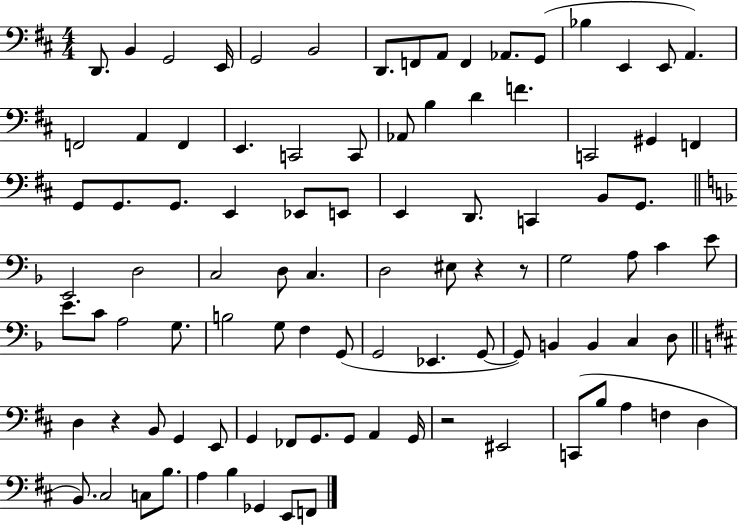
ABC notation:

X:1
T:
M:4/4
L:1/8
K:D clef=bass
D,,3/2 B,,2 G,,4 E,,/2 | G,,4 B,,4 | D,,3/2 =F,, A,, =F,,2 _A,,3/2 (G,, | _B,2 E,,2 E,, A,,3) |
=F,,4 A,,2 =F,,2 | E,,3 =C,,4 =C,, | _A,, B,2 D2 =F3 | =C,,4 ^G,,2 =F,,2 |
G,, G,,3/2 G,,3/2 E,,2 _E,, =E,, | E,,2 D,,3/2 =C,,2 B,, G,,3/2 ||
K:F clef=bass
E,,4 D,4 | C,4 D, C,3 | D,4 ^E, z2 z | G,4 A, C2 E |
E3/2 C A,4 G,3/2 | =B,4 G, F,2 (G,, | G,,4 _E,,3 G,,- | G,,) =B,,2 =B,,2 C,2 D, ||
K:Bm clef=bass
D,2 z2 B,, G,,2 E,, | G,,2 _F,, G,,3/2 G,, A,,2 G,,/2 | z4 ^E,,4 | (=C,, B, A,2 =F,2 D,2 |
B,,3/2) C,4 =C, B,3/2 | A,2 B,2 _G,,2 E,, =F,, |]